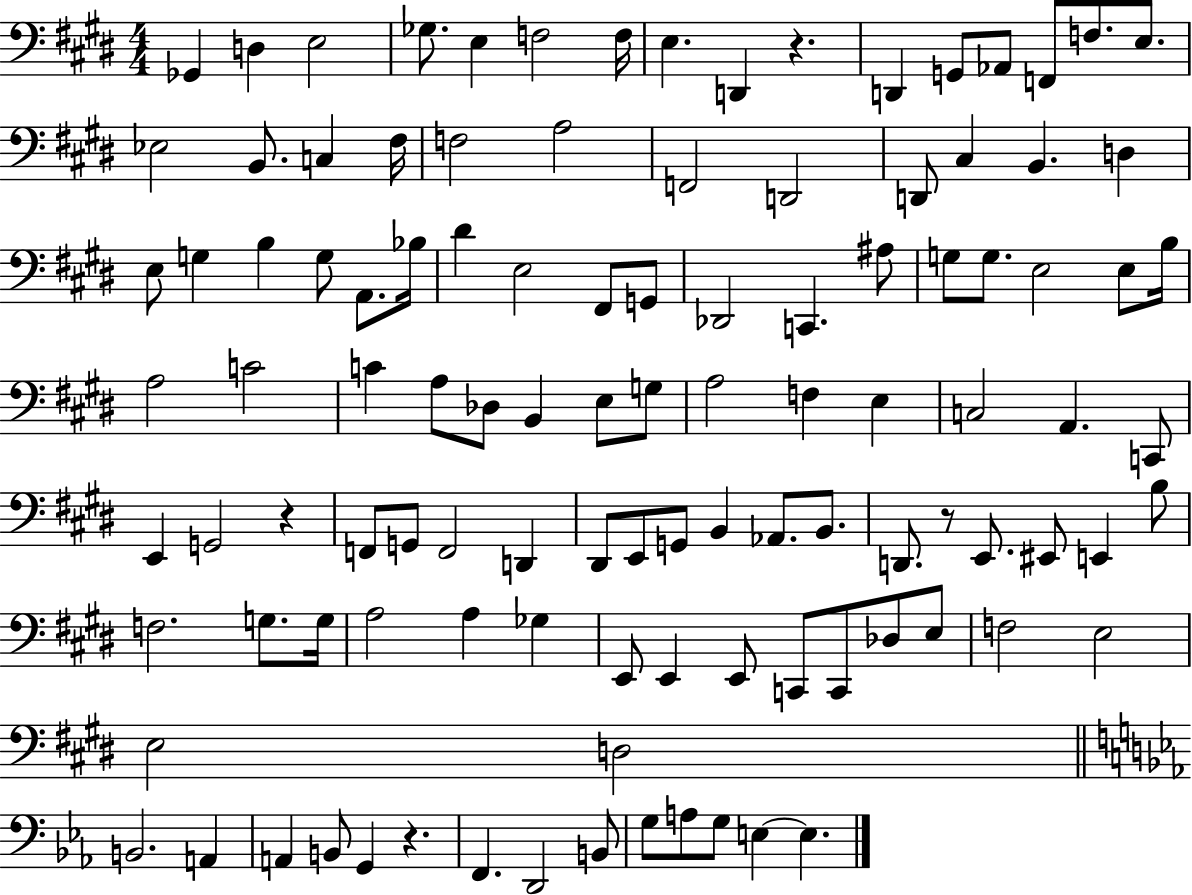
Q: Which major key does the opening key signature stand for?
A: E major